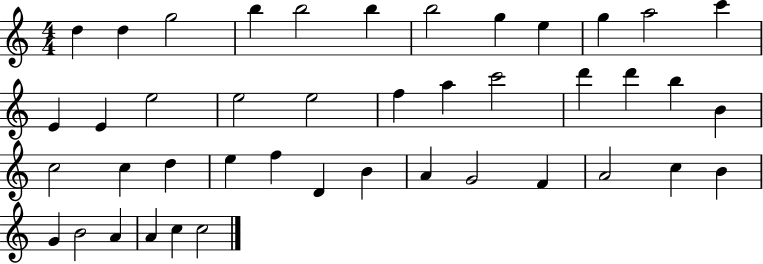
X:1
T:
M:4/4
L:1/8
K:C
d2 d2 g4 | b2 b4 b2 | b4 g2 e2 | g2 a4 c'2 |
E2 E2 e4 | e4 e4 | f2 a2 c'4 | d'2 d'2 b2 B2 |
c4 c2 d2 | e2 f2 D2 B2 | A2 G4 F2 | A4 c2 B2 |
G2 B4 A2 | A2 c2 c4 |]